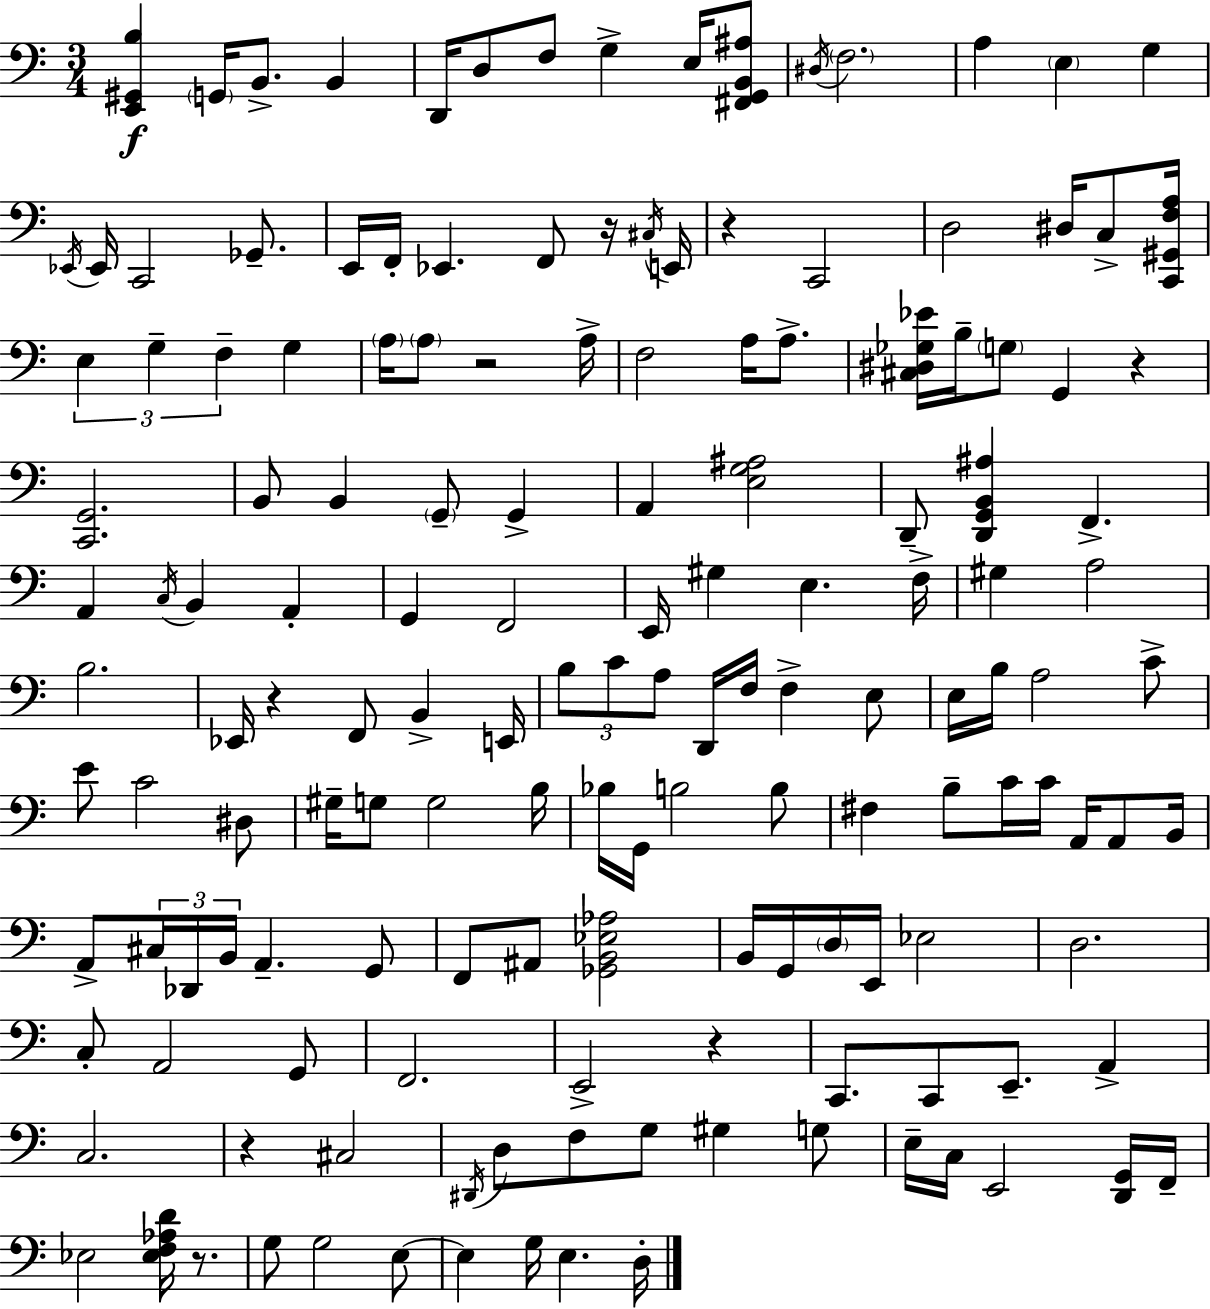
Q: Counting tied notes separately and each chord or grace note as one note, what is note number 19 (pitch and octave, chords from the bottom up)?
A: Gb2